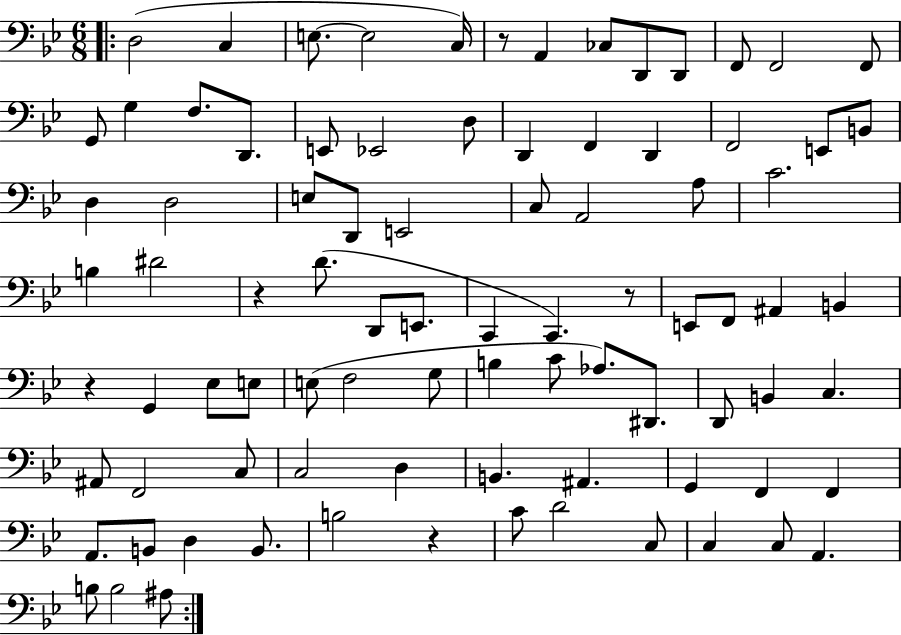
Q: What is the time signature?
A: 6/8